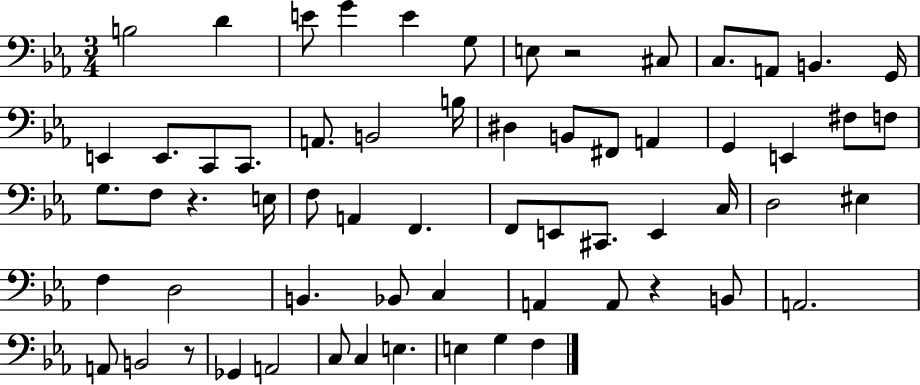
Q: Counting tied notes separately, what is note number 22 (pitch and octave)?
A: F#2